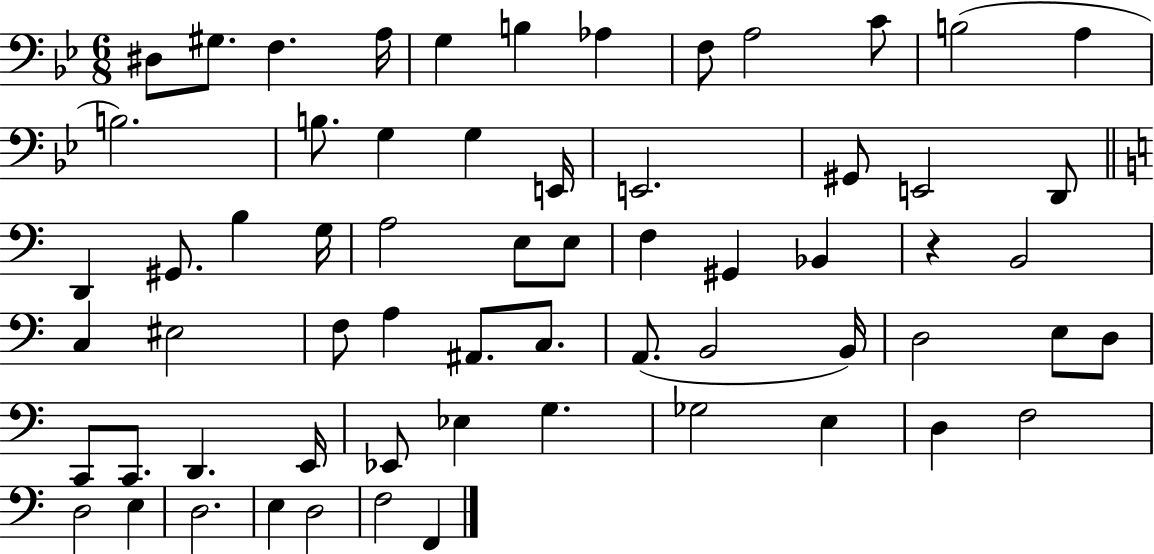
{
  \clef bass
  \numericTimeSignature
  \time 6/8
  \key bes \major
  dis8 gis8. f4. a16 | g4 b4 aes4 | f8 a2 c'8 | b2( a4 | \break b2.) | b8. g4 g4 e,16 | e,2. | gis,8 e,2 d,8 | \break \bar "||" \break \key c \major d,4 gis,8. b4 g16 | a2 e8 e8 | f4 gis,4 bes,4 | r4 b,2 | \break c4 eis2 | f8 a4 ais,8. c8. | a,8.( b,2 b,16) | d2 e8 d8 | \break c,8 c,8. d,4. e,16 | ees,8 ees4 g4. | ges2 e4 | d4 f2 | \break d2 e4 | d2. | e4 d2 | f2 f,4 | \break \bar "|."
}